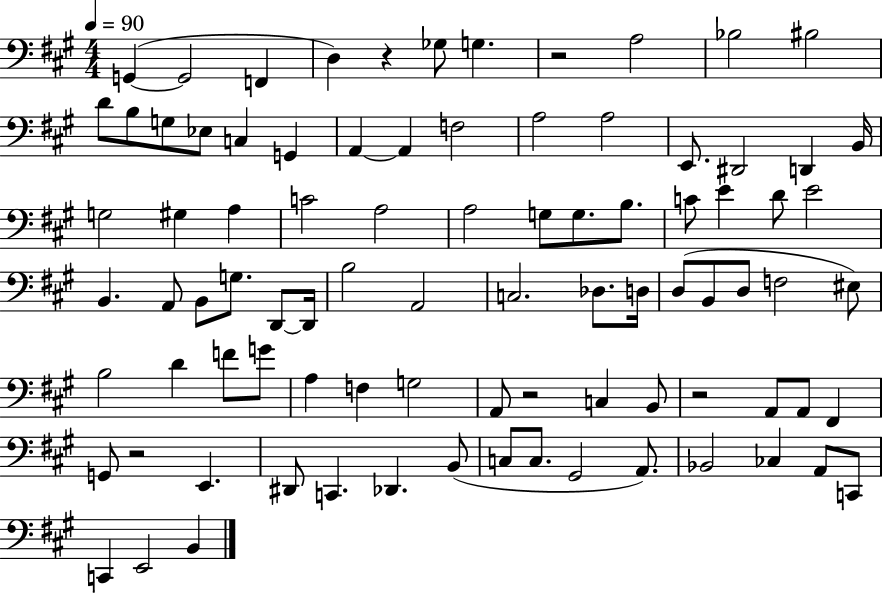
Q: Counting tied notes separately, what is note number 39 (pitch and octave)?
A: A2